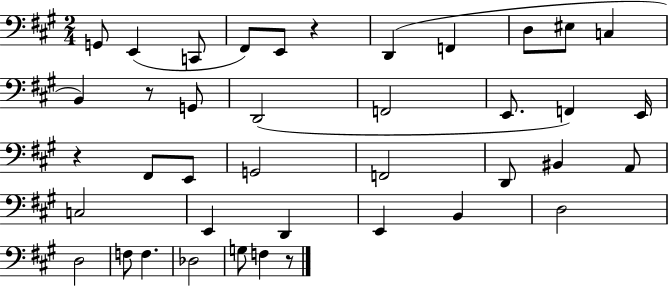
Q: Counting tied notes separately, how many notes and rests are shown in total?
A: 40